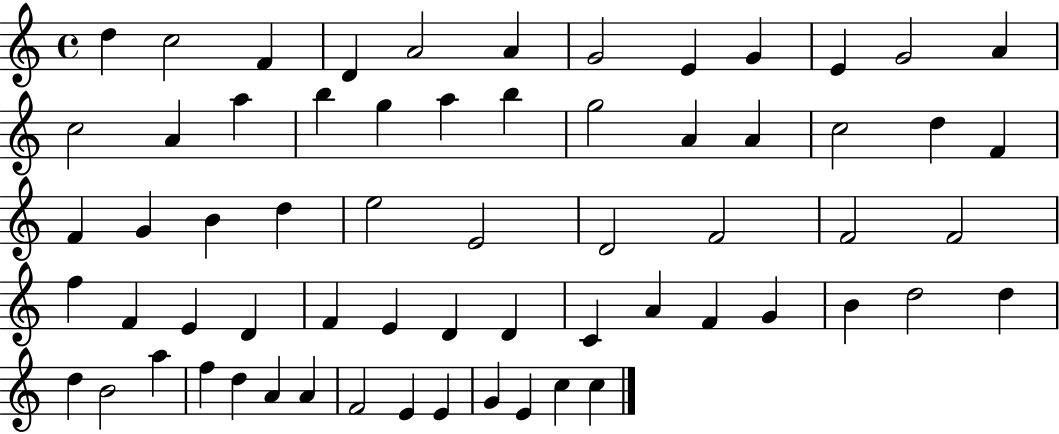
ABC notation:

X:1
T:
M:C
L:1/8
K:C
d2 c4 F2 | D2 A4 A2 | G4 E2 G2 | E2 G4 A2 |
c4 A2 a2 | b2 g2 a2 b2 | g4 A2 A2 | c4 d2 F2 |
F2 G2 B2 d2 | e4 E4 | D4 F4 | F4 F4 |
f2 F2 E2 D2 | F2 E2 D2 D2 | C2 A2 F2 G2 | B2 d4 d2 |
d2 B4 a2 | f2 d2 A2 A2 | F4 E2 E2 | G2 E2 c2 c2 |]